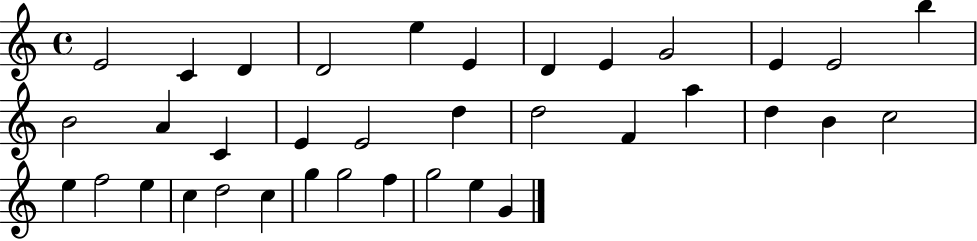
E4/h C4/q D4/q D4/h E5/q E4/q D4/q E4/q G4/h E4/q E4/h B5/q B4/h A4/q C4/q E4/q E4/h D5/q D5/h F4/q A5/q D5/q B4/q C5/h E5/q F5/h E5/q C5/q D5/h C5/q G5/q G5/h F5/q G5/h E5/q G4/q